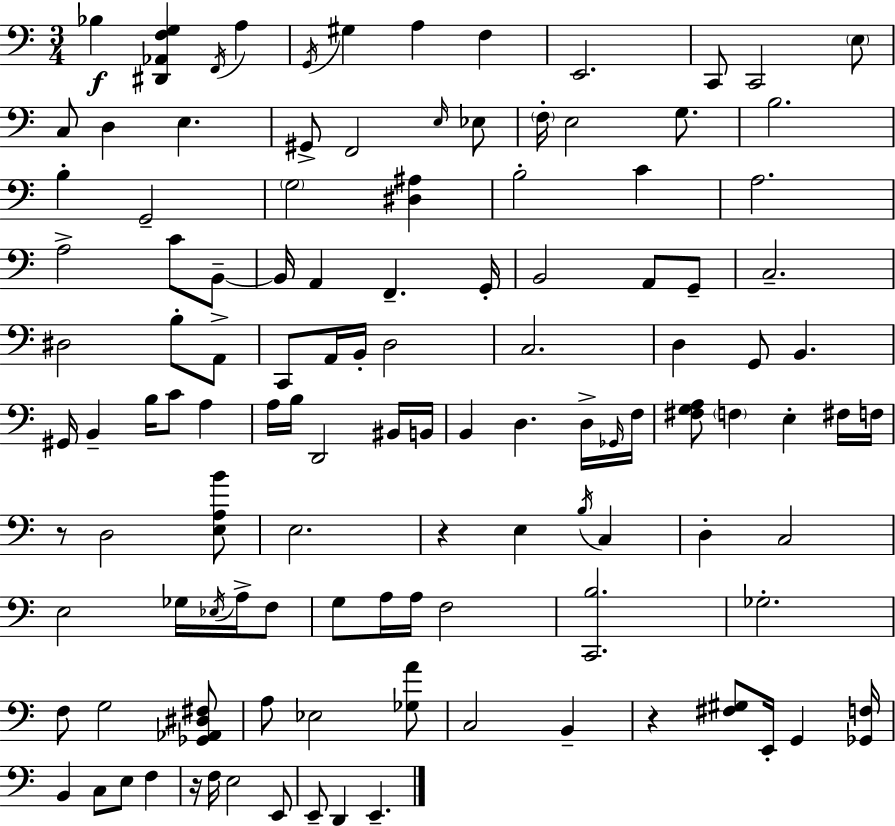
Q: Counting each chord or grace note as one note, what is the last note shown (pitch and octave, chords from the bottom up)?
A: E2